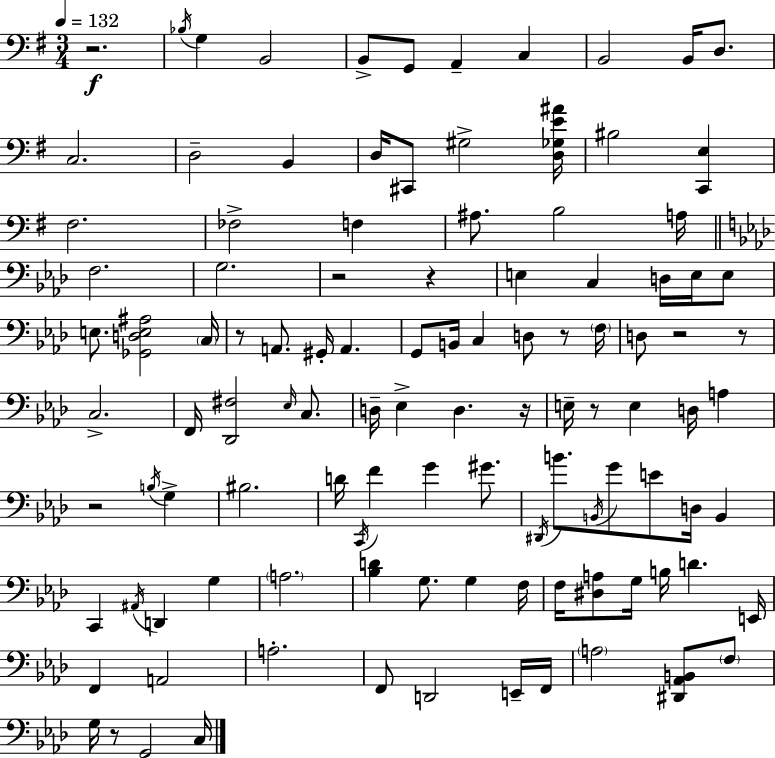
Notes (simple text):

R/h. {Bb3/s} G3/q B2/h B2/e G2/e A2/q C3/q B2/h B2/s D3/e. C3/h. D3/h B2/q D3/s C#2/e G#3/h [D3,Gb3,E4,A#4]/s B#3/h [C2,E3]/q F#3/h. Fb3/h F3/q A#3/e. B3/h A3/s F3/h. G3/h. R/h R/q E3/q C3/q D3/s E3/s E3/e E3/e. [Gb2,D3,E3,A#3]/h C3/s R/e A2/e. G#2/s A2/q. G2/e B2/s C3/q D3/e R/e F3/s D3/e R/h R/e C3/h. F2/s [Db2,F#3]/h {Eb3/s} C3/e. D3/s Eb3/q D3/q. R/s E3/s R/e E3/q D3/s A3/q R/h {B3/s} G3/q B#3/h. D4/s {C2/s} F4/q G4/q G#4/e. {D#2/s} B4/e. {B2/s} G4/e E4/e D3/s B2/q C2/q {A#2/s} D2/q G3/q A3/h. [Bb3,D4]/q G3/e. G3/q F3/s F3/s [D#3,A3]/e G3/s B3/s D4/q. E2/s F2/q A2/h A3/h. F2/e D2/h E2/s F2/s A3/h [D#2,Ab2,B2]/e F3/e G3/s R/e G2/h C3/s